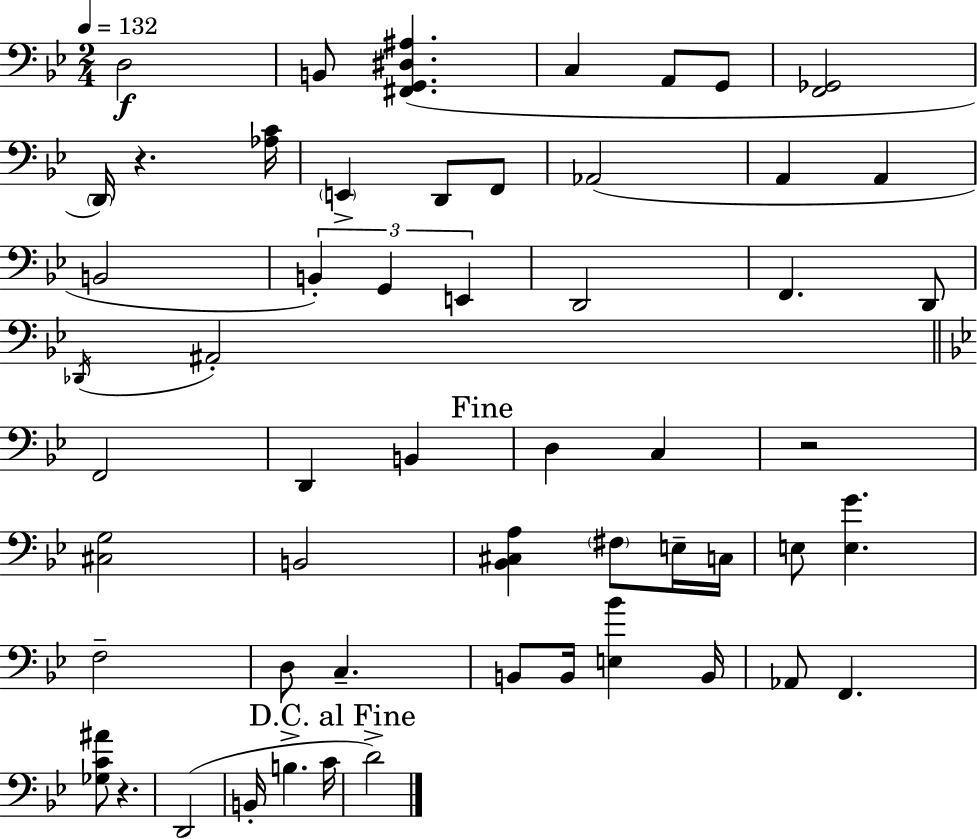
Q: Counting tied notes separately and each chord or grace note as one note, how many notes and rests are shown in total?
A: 55